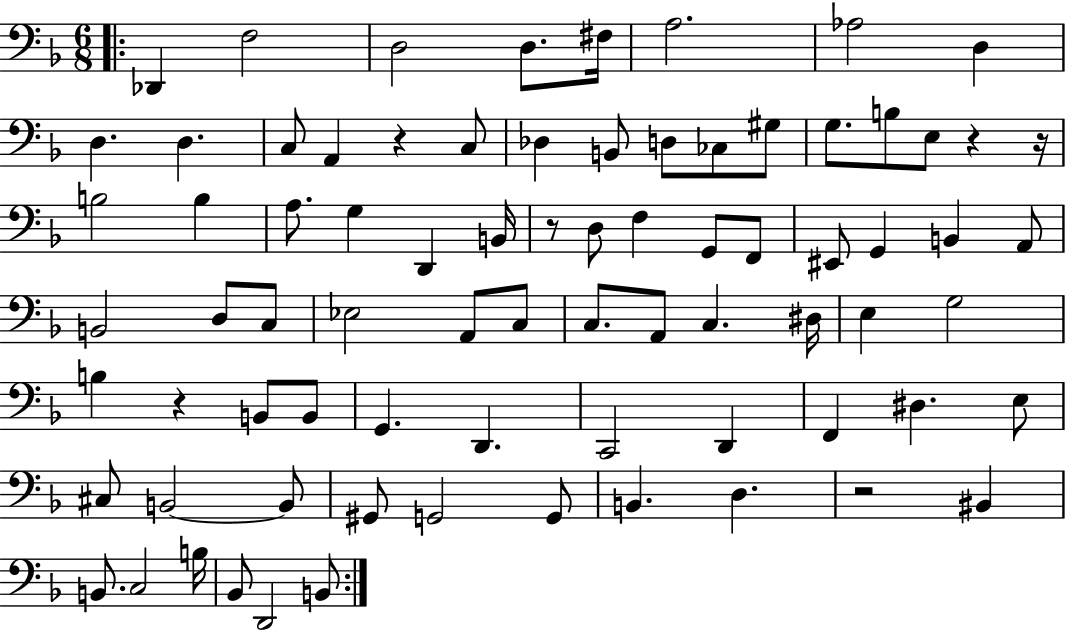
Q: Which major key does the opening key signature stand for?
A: F major